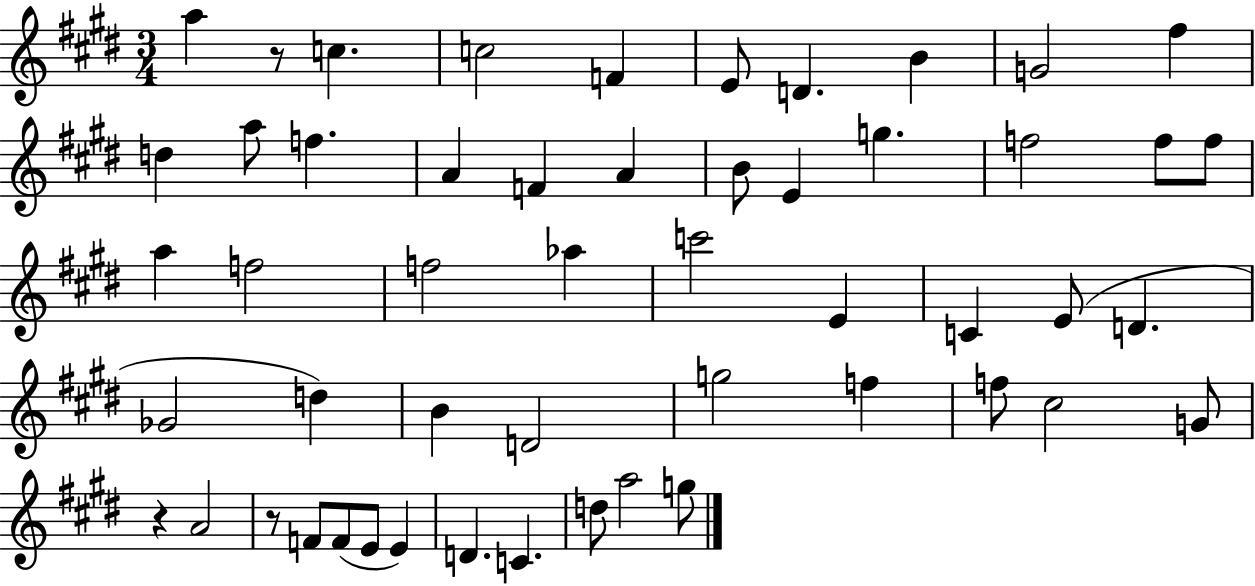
X:1
T:
M:3/4
L:1/8
K:E
a2 z =c3 | =c4 =F2 | E =D3 B2 | =G4 f2 |
=d2 a =f3 | A2 =F2 A2 | B E2 =g3 | =f4 =f =f |
a2 =f4 | =f4 _a2 | =c'4 E2 | =C2 (E =D3 |
_G4 =d2) | B2 =D4 | =g4 =f2 | =f c4 =G |
z2 A4 | z =F (=F E E2) | =D3 =C3 | =d a4 =g |]